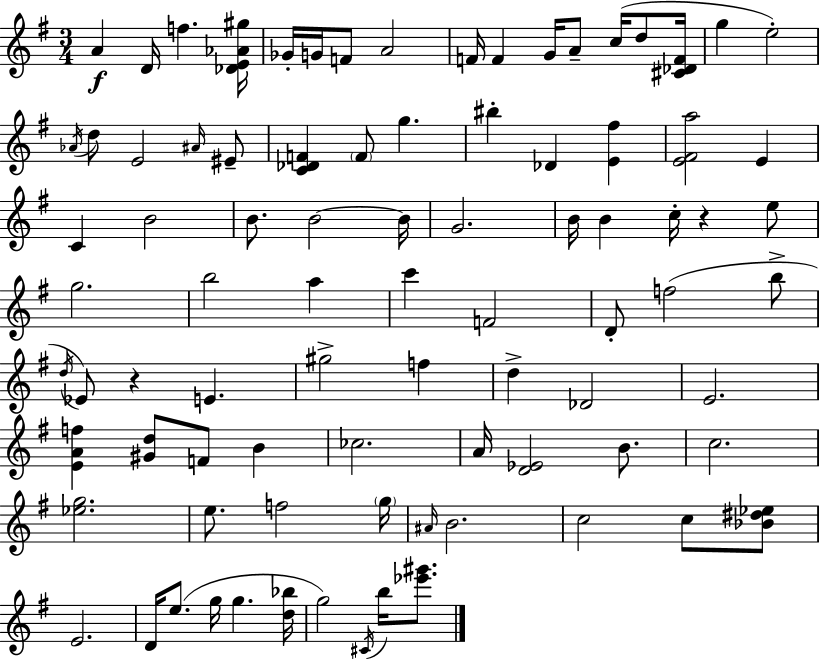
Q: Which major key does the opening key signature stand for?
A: G major